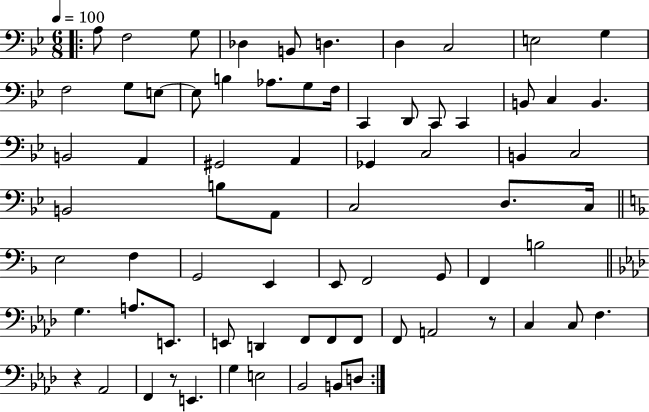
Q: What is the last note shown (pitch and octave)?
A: D3